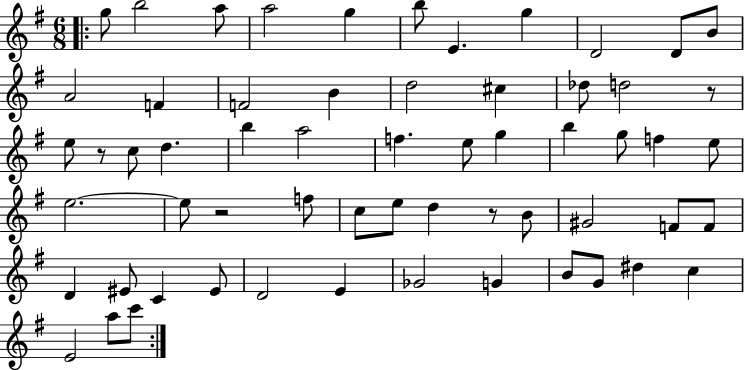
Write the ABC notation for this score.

X:1
T:
M:6/8
L:1/8
K:G
|: g b4 a | a4 g2 | b E3 g2 | D4 D B |
A4 =F2 | =F4 B2 | d4 ^c2 | _d =d4 z |
e z c d3 | b2 a4 | =f3 e g2 | b2 g =f2 e |
e6- | e z4 =f | c e d2 z B | ^G4 =F =F |
D2 ^E C2 ^E | D4 E2 | _G4 =G2 | B G ^d2 c2 |
E4 a c' :|